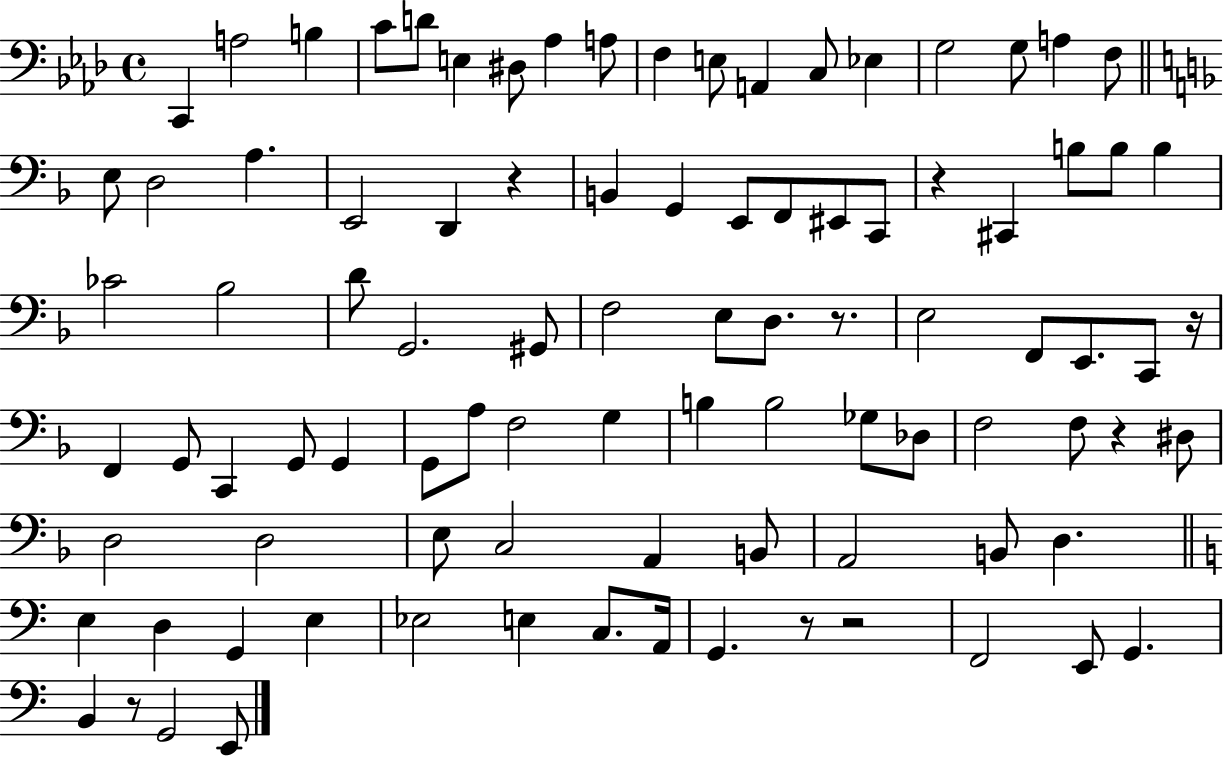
C2/q A3/h B3/q C4/e D4/e E3/q D#3/e Ab3/q A3/e F3/q E3/e A2/q C3/e Eb3/q G3/h G3/e A3/q F3/e E3/e D3/h A3/q. E2/h D2/q R/q B2/q G2/q E2/e F2/e E#2/e C2/e R/q C#2/q B3/e B3/e B3/q Cb4/h Bb3/h D4/e G2/h. G#2/e F3/h E3/e D3/e. R/e. E3/h F2/e E2/e. C2/e R/s F2/q G2/e C2/q G2/e G2/q G2/e A3/e F3/h G3/q B3/q B3/h Gb3/e Db3/e F3/h F3/e R/q D#3/e D3/h D3/h E3/e C3/h A2/q B2/e A2/h B2/e D3/q. E3/q D3/q G2/q E3/q Eb3/h E3/q C3/e. A2/s G2/q. R/e R/h F2/h E2/e G2/q. B2/q R/e G2/h E2/e